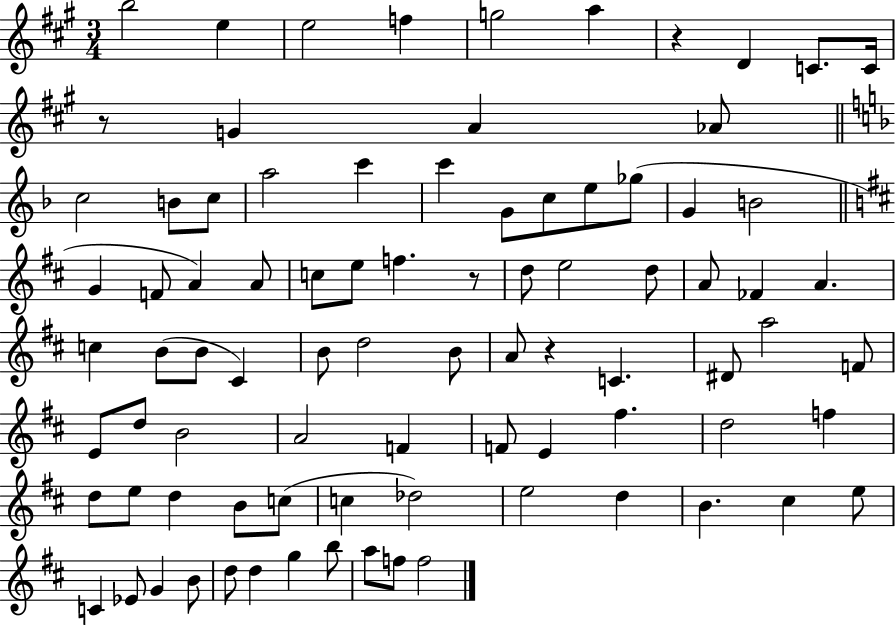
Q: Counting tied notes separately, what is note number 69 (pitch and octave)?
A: B4